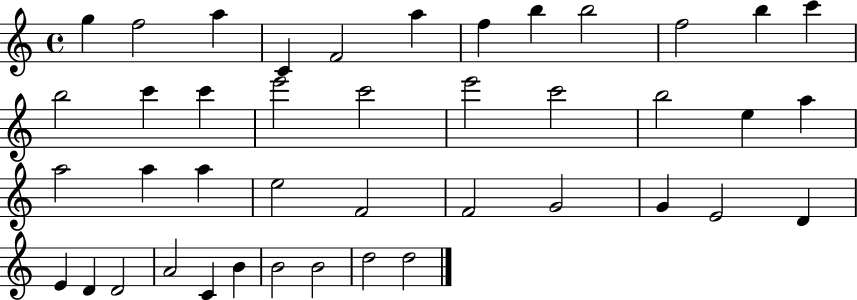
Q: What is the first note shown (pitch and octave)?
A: G5